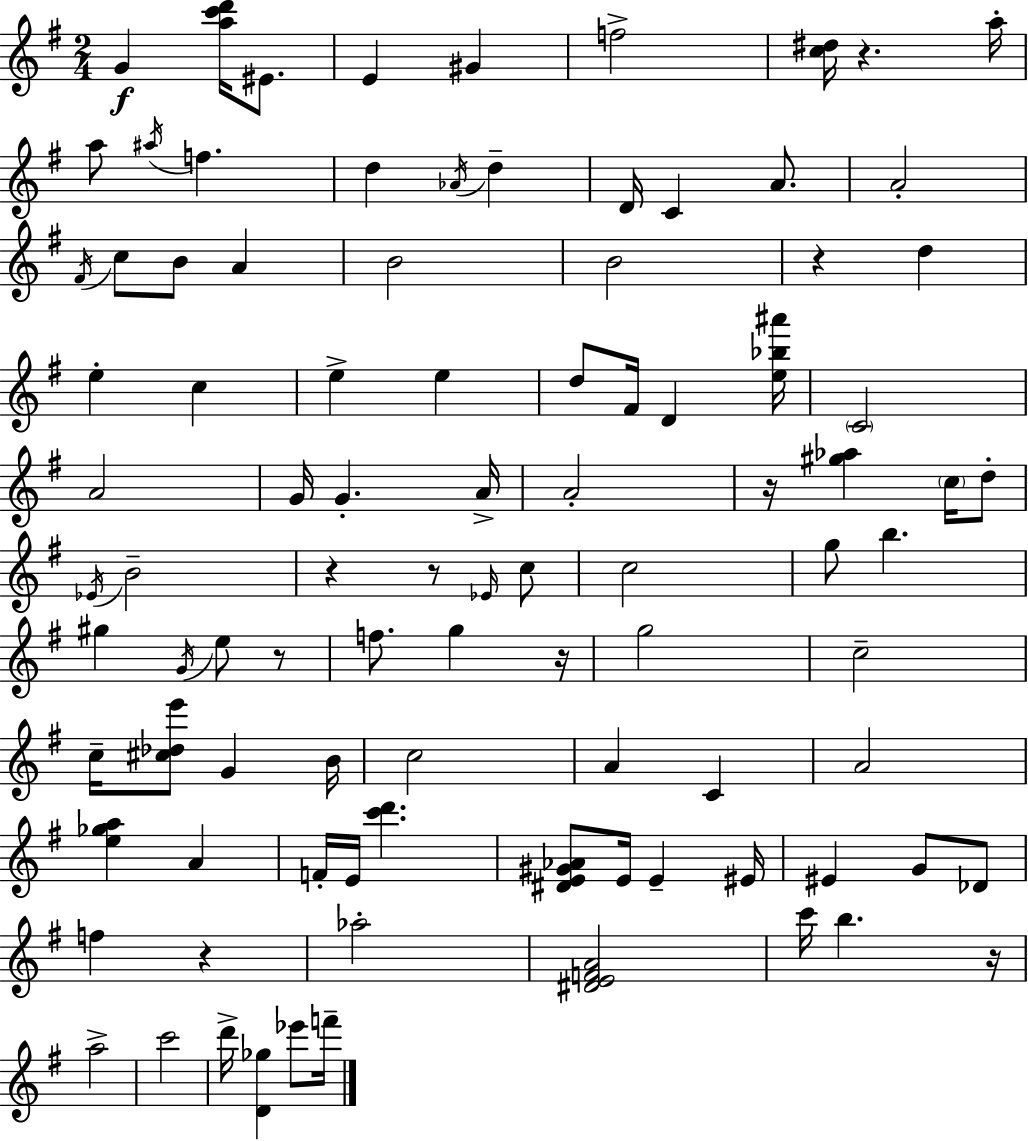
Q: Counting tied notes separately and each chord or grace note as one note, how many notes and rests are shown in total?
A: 96